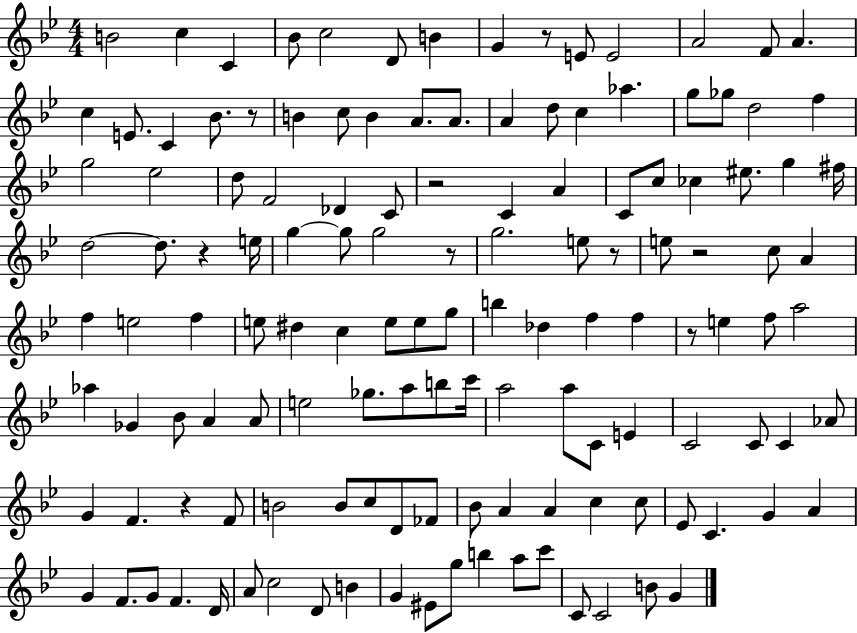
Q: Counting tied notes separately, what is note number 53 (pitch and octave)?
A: E5